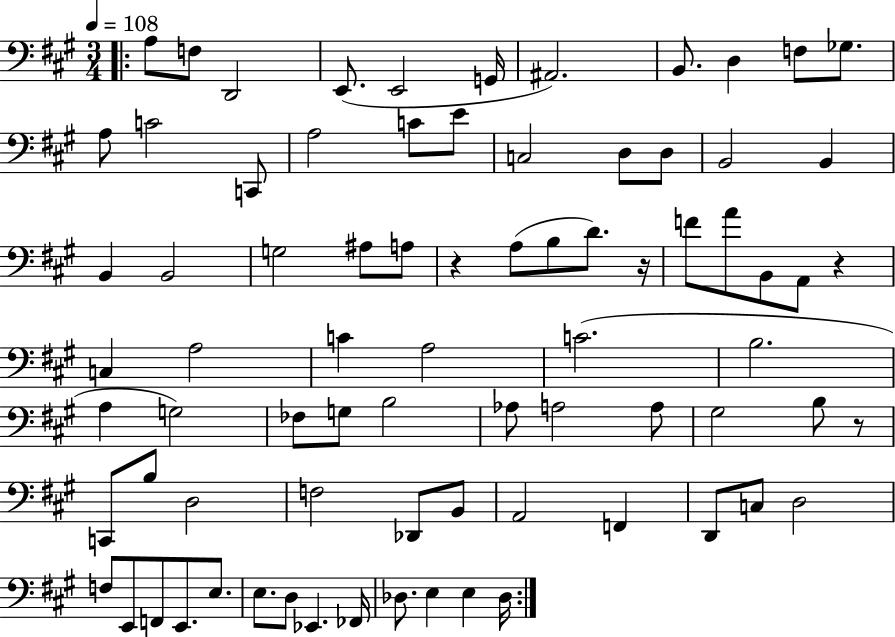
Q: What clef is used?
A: bass